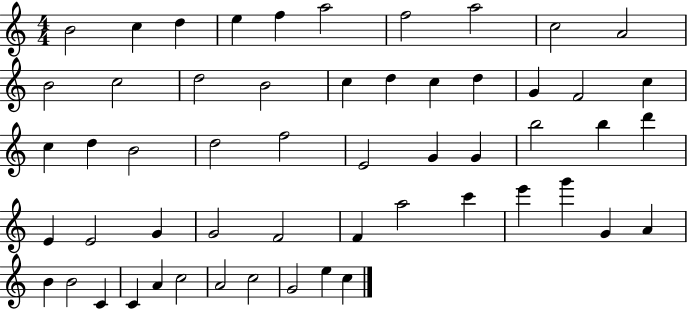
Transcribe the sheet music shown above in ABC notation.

X:1
T:
M:4/4
L:1/8
K:C
B4 c2 d2 | e2 f2 a4 | f4 a4 | c4 A4 |
B4 c4 | d4 B4 | c2 d2 c2 d2 | G2 F4 c2 |
c2 d2 B4 | d4 f4 | E4 G2 G2 | b4 b2 d'2 |
E2 E4 G2 | G4 F4 | F2 a4 c'2 | e'2 g'2 G2 A2 |
B2 B4 C2 | C2 A2 c4 | A4 c4 | G4 e2 c2 |]